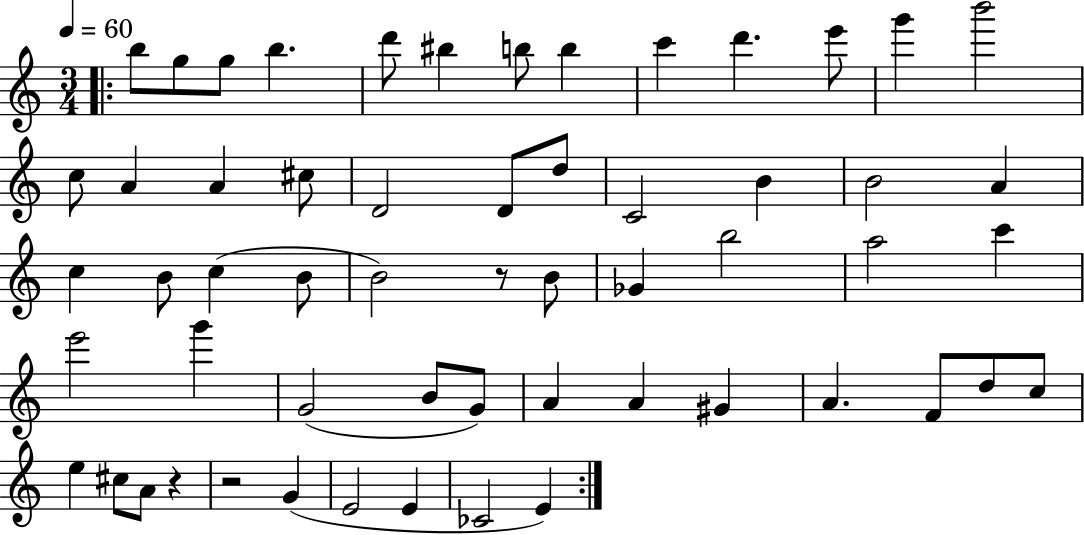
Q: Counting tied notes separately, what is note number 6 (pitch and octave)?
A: B#5